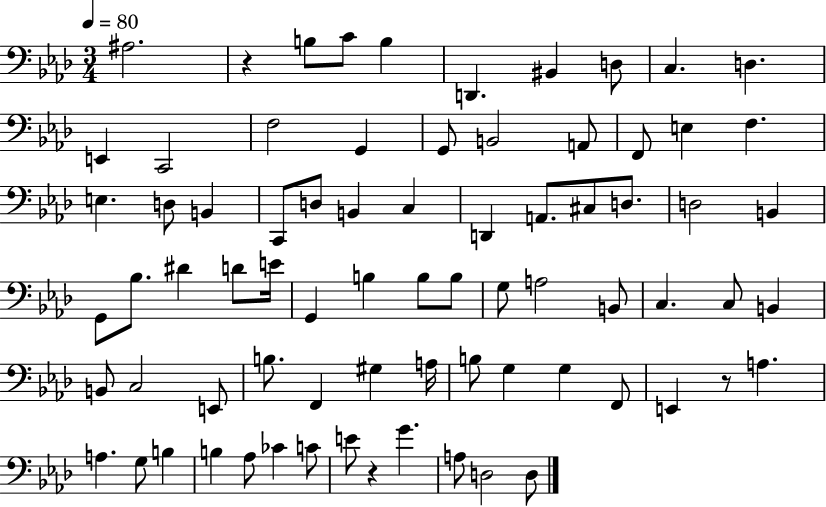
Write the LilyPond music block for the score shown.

{
  \clef bass
  \numericTimeSignature
  \time 3/4
  \key aes \major
  \tempo 4 = 80
  ais2. | r4 b8 c'8 b4 | d,4. bis,4 d8 | c4. d4. | \break e,4 c,2 | f2 g,4 | g,8 b,2 a,8 | f,8 e4 f4. | \break e4. d8 b,4 | c,8 d8 b,4 c4 | d,4 a,8. cis8 d8. | d2 b,4 | \break g,8 bes8. dis'4 d'8 e'16 | g,4 b4 b8 b8 | g8 a2 b,8 | c4. c8 b,4 | \break b,8 c2 e,8 | b8. f,4 gis4 a16 | b8 g4 g4 f,8 | e,4 r8 a4. | \break a4. g8 b4 | b4 aes8 ces'4 c'8 | e'8 r4 g'4. | a8 d2 d8 | \break \bar "|."
}